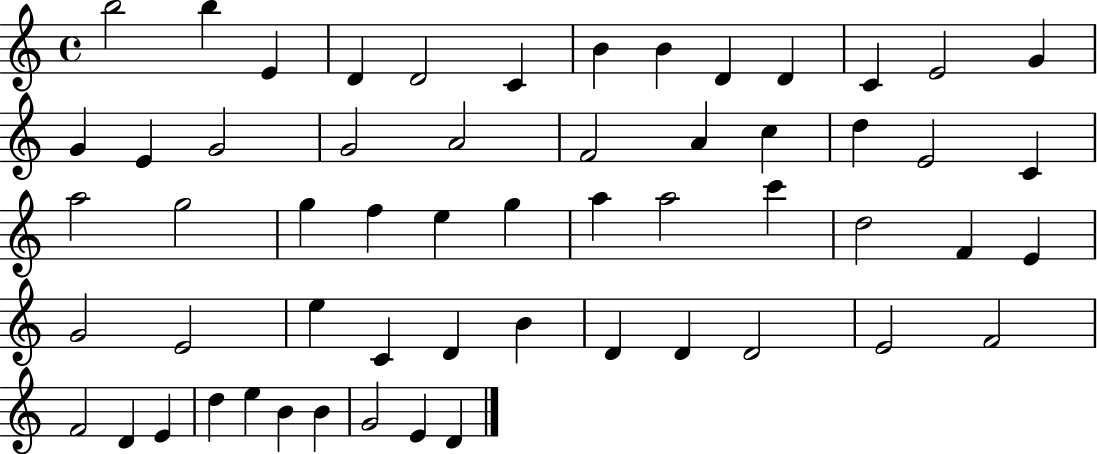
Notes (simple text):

B5/h B5/q E4/q D4/q D4/h C4/q B4/q B4/q D4/q D4/q C4/q E4/h G4/q G4/q E4/q G4/h G4/h A4/h F4/h A4/q C5/q D5/q E4/h C4/q A5/h G5/h G5/q F5/q E5/q G5/q A5/q A5/h C6/q D5/h F4/q E4/q G4/h E4/h E5/q C4/q D4/q B4/q D4/q D4/q D4/h E4/h F4/h F4/h D4/q E4/q D5/q E5/q B4/q B4/q G4/h E4/q D4/q